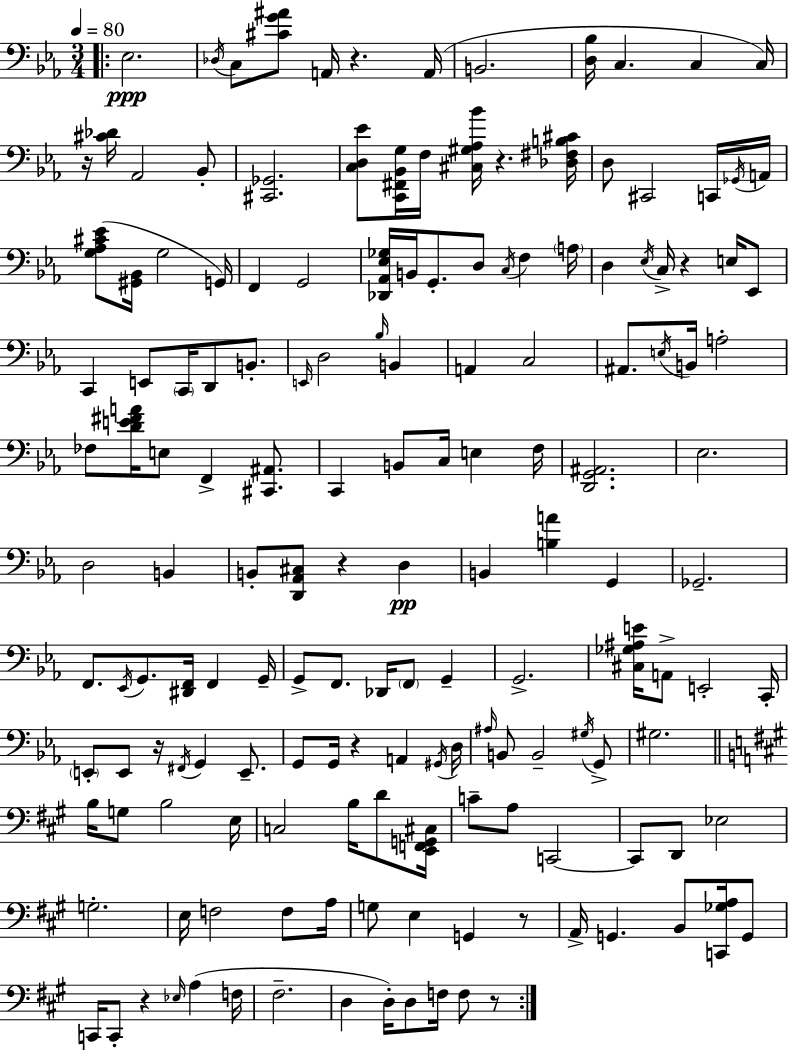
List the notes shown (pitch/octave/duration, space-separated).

Eb3/h. {Db3/s} C3/e [C#4,G4,A#4]/e A2/s R/q. A2/s B2/h. [D3,Bb3]/s C3/q. C3/q C3/s R/s [C#4,Db4]/s Ab2/h Bb2/e [C#2,Gb2]/h. [C3,D3,Eb4]/e [C2,F#2,Bb2,G3]/s F3/s [C#3,G#3,Ab3,Bb4]/s R/q. [Db3,F#3,B3,C#4]/s D3/e C#2/h C2/s {Gb2/s} A2/s [G3,Ab3,C#4,Eb4]/e [G#2,Bb2]/s G3/h G2/s F2/q G2/h [Db2,Ab2,Eb3,Gb3]/s B2/s G2/e. D3/e {C3/s} F3/q A3/s D3/q {Eb3/s} C3/s R/q E3/s Eb2/e C2/q E2/e C2/s D2/e B2/e. {E2/s} D3/h {Bb3/s} B2/q A2/q C3/h A#2/e. {E3/s} B2/s A3/h Fb3/e [D4,E4,F#4,A4]/s E3/e F2/q [C#2,A#2]/e. C2/q B2/e C3/s E3/q F3/s [D2,G2,A#2]/h. Eb3/h. D3/h B2/q B2/e [D2,Ab2,C#3]/e R/q D3/q B2/q [B3,A4]/q G2/q Gb2/h. F2/e. {Eb2/s} G2/e. [D#2,F2]/s F2/q G2/s G2/e F2/e. Db2/s F2/e G2/q G2/h. [C#3,Gb3,A#3,E4]/s A2/e E2/h C2/s E2/e E2/e R/s {F#2/s} G2/q E2/e. G2/e G2/s R/q A2/q {G#2/s} D3/s {A#3/s} B2/e B2/h {G#3/s} G2/e G#3/h. B3/s G3/e B3/h E3/s C3/h B3/s D4/e [E2,F2,G2,C#3]/s C4/e A3/e C2/h C2/e D2/e Eb3/h G3/h. E3/s F3/h F3/e A3/s G3/e E3/q G2/q R/e A2/s G2/q. B2/e [C2,Gb3,A3]/s G2/e C2/s C2/e R/q {Eb3/s} A3/q F3/s F#3/h. D3/q D3/s D3/e F3/s F3/e R/e